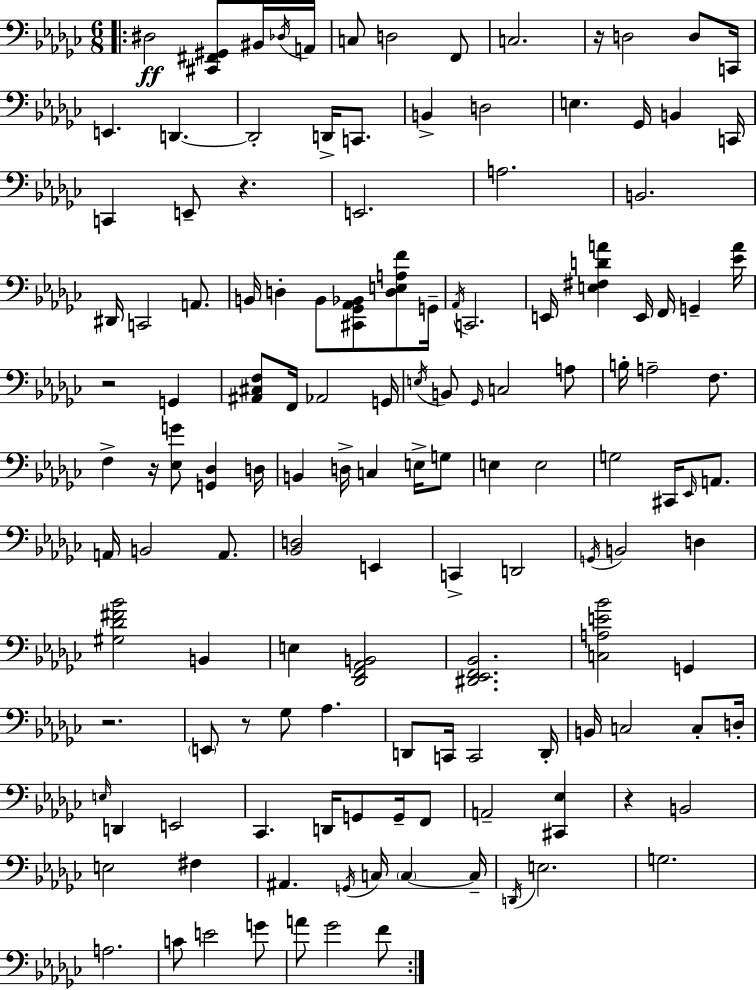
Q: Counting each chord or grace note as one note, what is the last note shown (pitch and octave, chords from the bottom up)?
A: F4